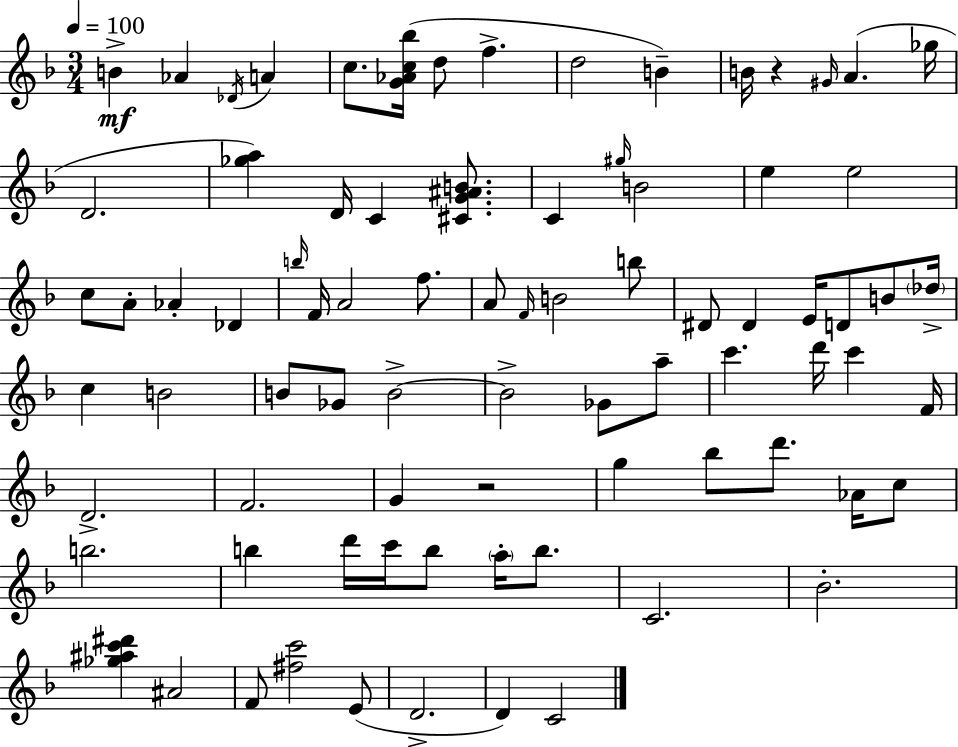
B4/q Ab4/q {Db4/s} A4/q C5/e. [G4,Ab4,C5,Bb5]/s D5/e F5/q. D5/h B4/q B4/s R/q {G#4/s} A4/q. Gb5/s D4/h. [Gb5,A5]/q D4/s C4/q [C#4,G4,A#4,B4]/e. C4/q {G#5/s} B4/h E5/q E5/h C5/e A4/e Ab4/q Db4/q {B5/s} F4/s A4/h F5/e. A4/e {F4/s} B4/h B5/e D#4/e D#4/q E4/s D4/e B4/e Db5/s C5/q B4/h B4/e Gb4/e B4/h B4/h Gb4/e A5/e C6/q. D6/s C6/q F4/s D4/h. F4/h. G4/q R/h G5/q Bb5/e D6/e. Ab4/s C5/e B5/h. B5/q D6/s C6/s B5/e A5/s B5/e. C4/h. Bb4/h. [Gb5,A#5,C6,D#6]/q A#4/h F4/e [F#5,C6]/h E4/e D4/h. D4/q C4/h